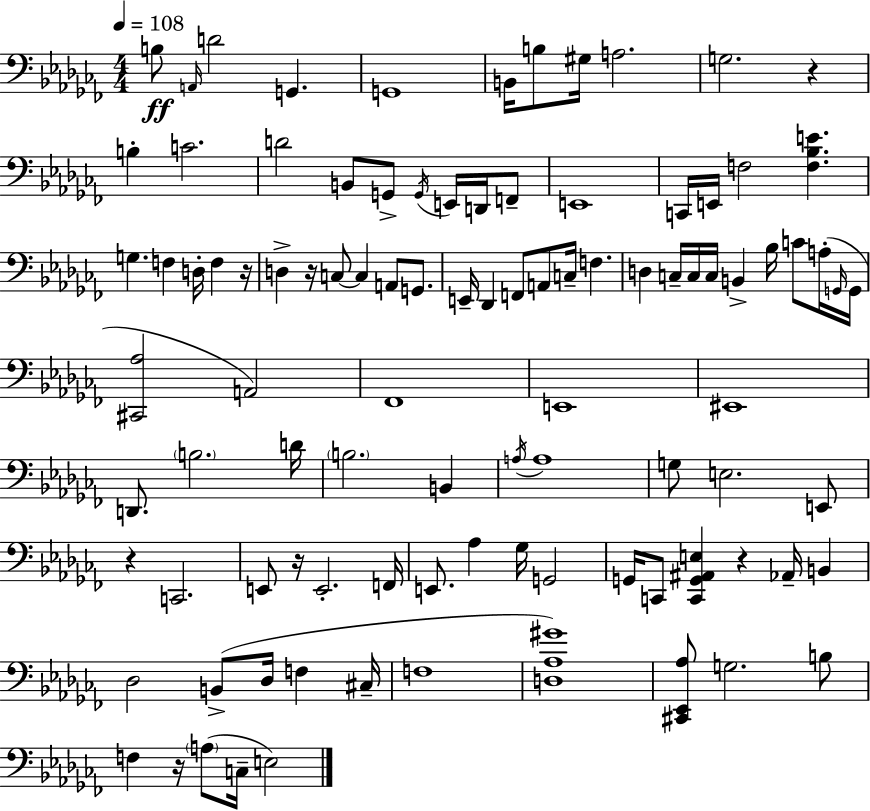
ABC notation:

X:1
T:
M:4/4
L:1/8
Q:1/4=108
K:Abm clef=bass
!ff!=B, {=A,,/2} =D4 =G,,3 | =G,,8 | =B,,/2 =B, ^G,/2 =A,6 | =G,6 z2 |
.=B,2 =C6 | =D4 =B,, !accent!=G,, {/=G,,/2} =E,,/2 =D,,/2 !tenuto!=F,, | =E,,8 | =C,,/2 =E,,/2 =F,4 [=F,B,=E]3 |
=G,3 =F,2 .=D,/2 =F,2 z/2 | !accent!=D,2 z/2 =C,- =C,2 =A,, =G,,3/2 | !tenuto!=E,,/2 D,,2 =F,, =A,, !tenuto!=C,/2 =F,3 | =D,2 !tenuto!=C,/2 =C,/2 =C,/2 !accent!=B,,2 _B,/2 =C (.=A,/2 {=G,,/2} =G,,/2 |
[^C,,A,]4 =A,,4) | F,,8 | =E,,8 | ^E,,8 |
=D,,3/2 =B,6 =D/2 | =B,6 =B,,2 | {/=A,/2} =A,8 | =G, =E,6 =E,, |
z2 =C,,6 | =E,, z/2 .=E,,6 =F,,/2 | =E,,3/2 A,2 G,/2 =G,,4 | =G,,/2 =C,, [=C,,=G,,^A,,=E,]2 z2 !tenuto!_A,,/2 =B,,2 |
D,4 (!accent!=B,, D,/2 =F,2 !tenuto!^C,/2 | =F,8 | [=D,A,^G]8) | [^C,,E,,A,] =G,6 =B, |
=F,2 z/2 (=A, !tenuto!=C,/2 =E,4) |]